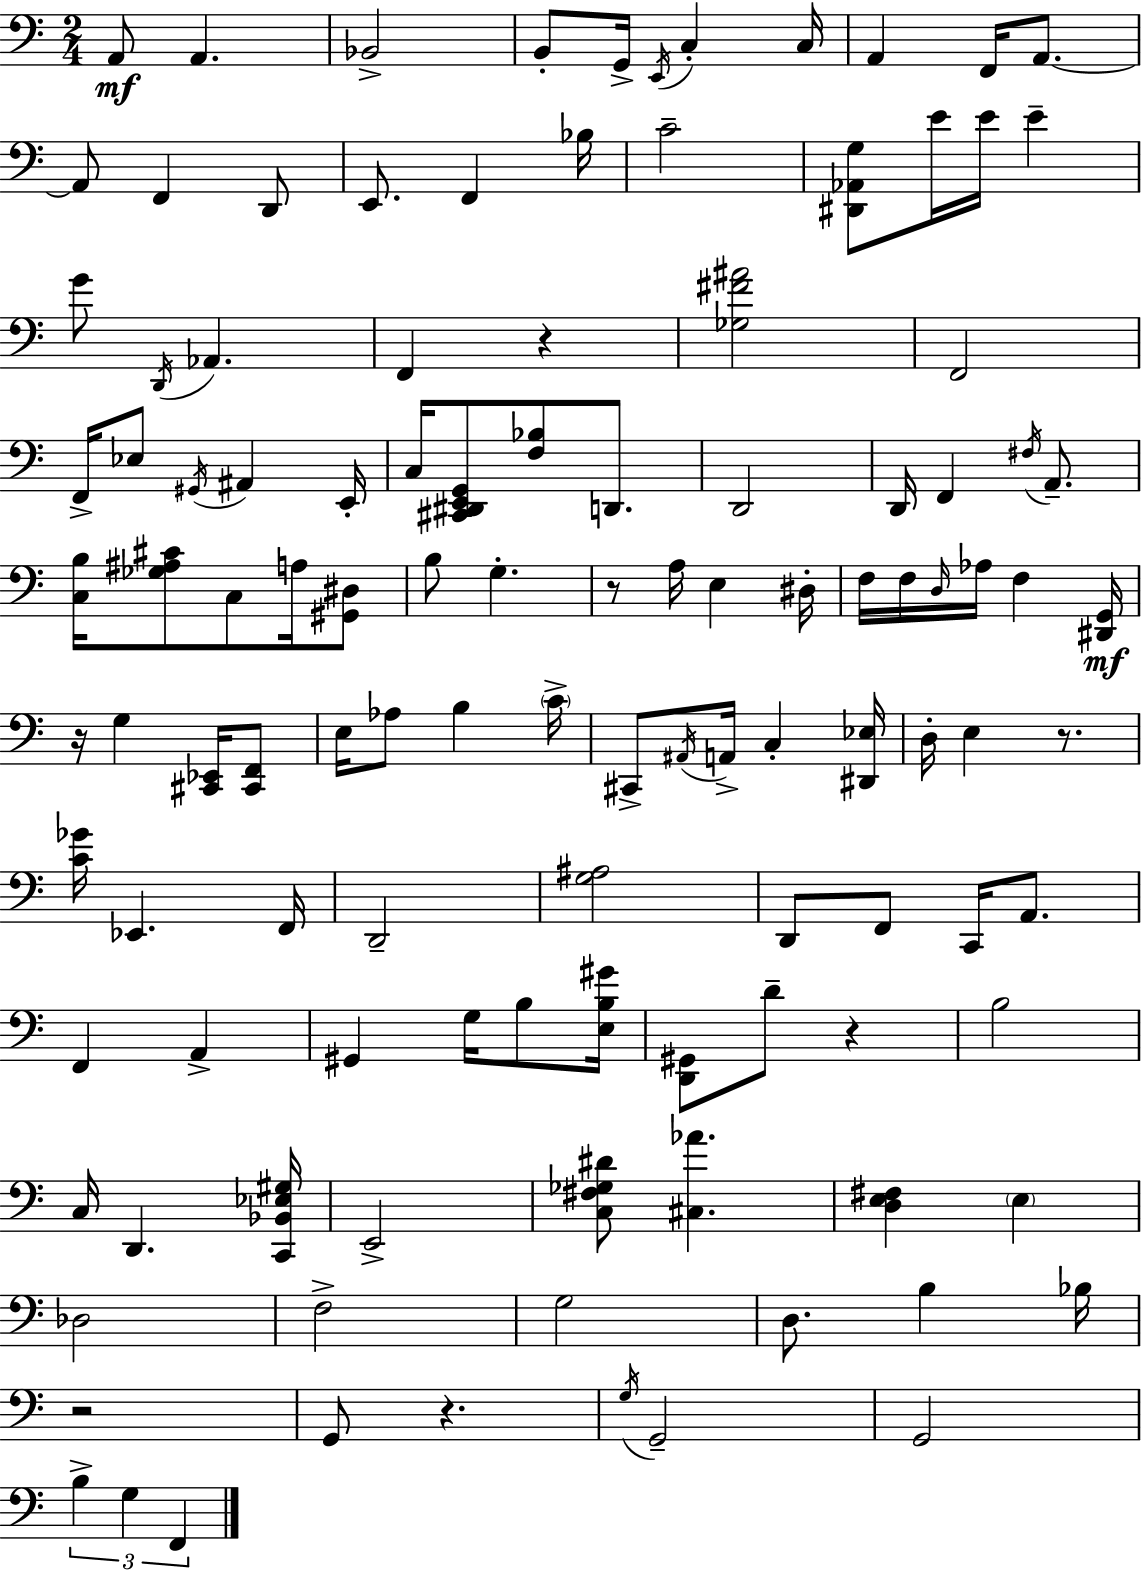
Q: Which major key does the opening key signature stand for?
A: C major